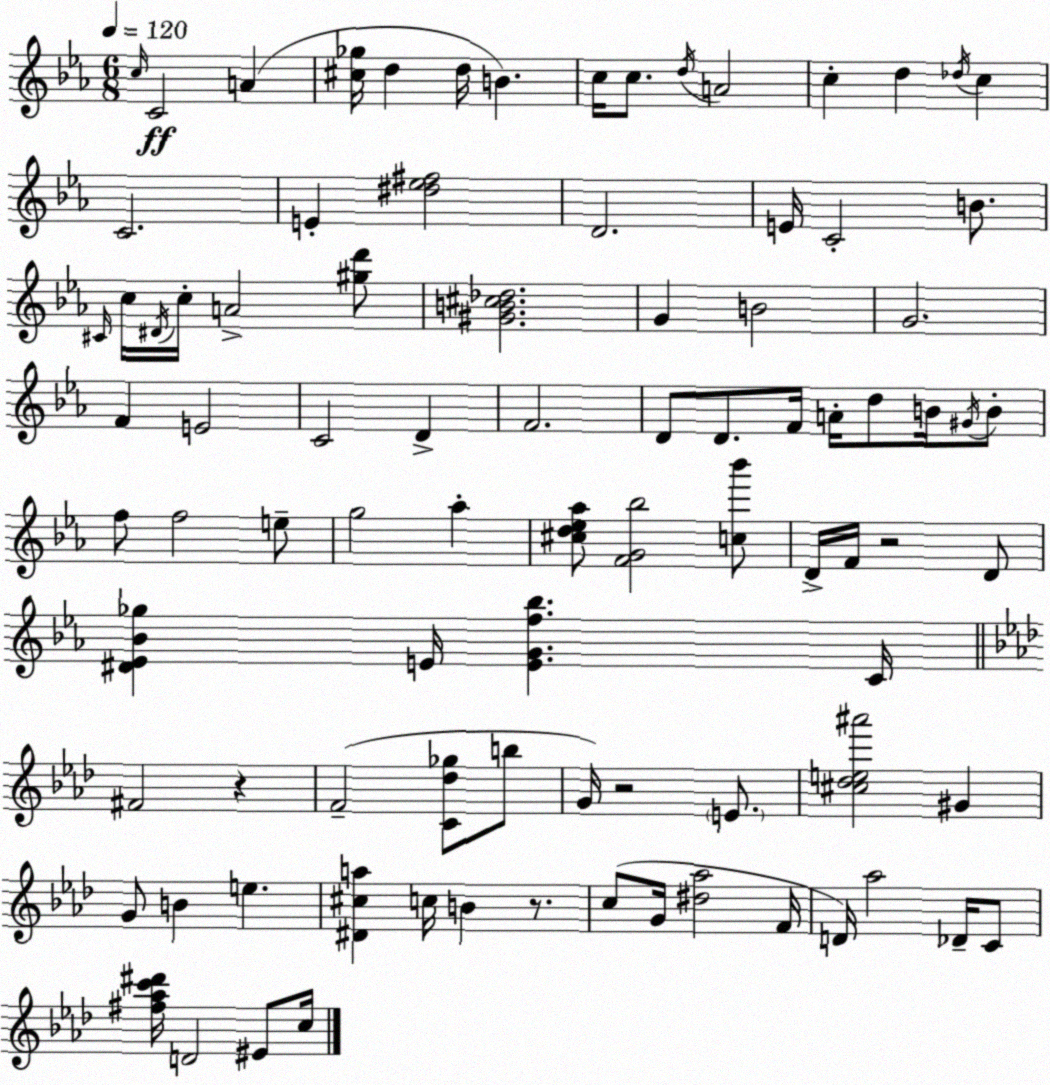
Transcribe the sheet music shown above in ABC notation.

X:1
T:
M:6/8
L:1/8
Q:1/4=120
K:Eb
{c/2} !ff!C4 (=A2 | [^c_g]/2 d2 d/2 =B3) | c/2 c3/2 {/d/2} =A4 | .c2 d2 {/_d/2} c2 |
C6 | .=E2 [^d_e^f]4 | D6 | =E/2 .C4 =B3/2 |
{^C/2} =c/2 {/^D/2} .=c/2 !accent!=A4 [^g=d'] | [^G=B^c_d]6 | G2 =B4 | G6 |
F2 =E4 | C4 !accent!D2 | F6 | D D3/2 F/2 .=A/2 d =B/2 {/^G/2} .=B |
f f4 !tenuto!=e | g4 .a2 | [^cdea] [FGb]4 [=cb'] | !accent!D/2 F/2 z4 D |
[^DEB_g]2 =E/2 [=E=Gfb]3 C/2 ||
K:Ab
^F4 z2 | (!tenuto!F4 [Cd_g] =b | G/2) z4 =E3/2 | [^cd=e^a']4 ^G2 |
G =B2 =e3 | [^D^c=a]2 =c/2 =B2 z3/2 | (c G/2 [^da]4 F/2 | =D/2) a4 !tenuto!_D/2 C |
[^fac'^d']/2 =D4 ^E c/2 |]